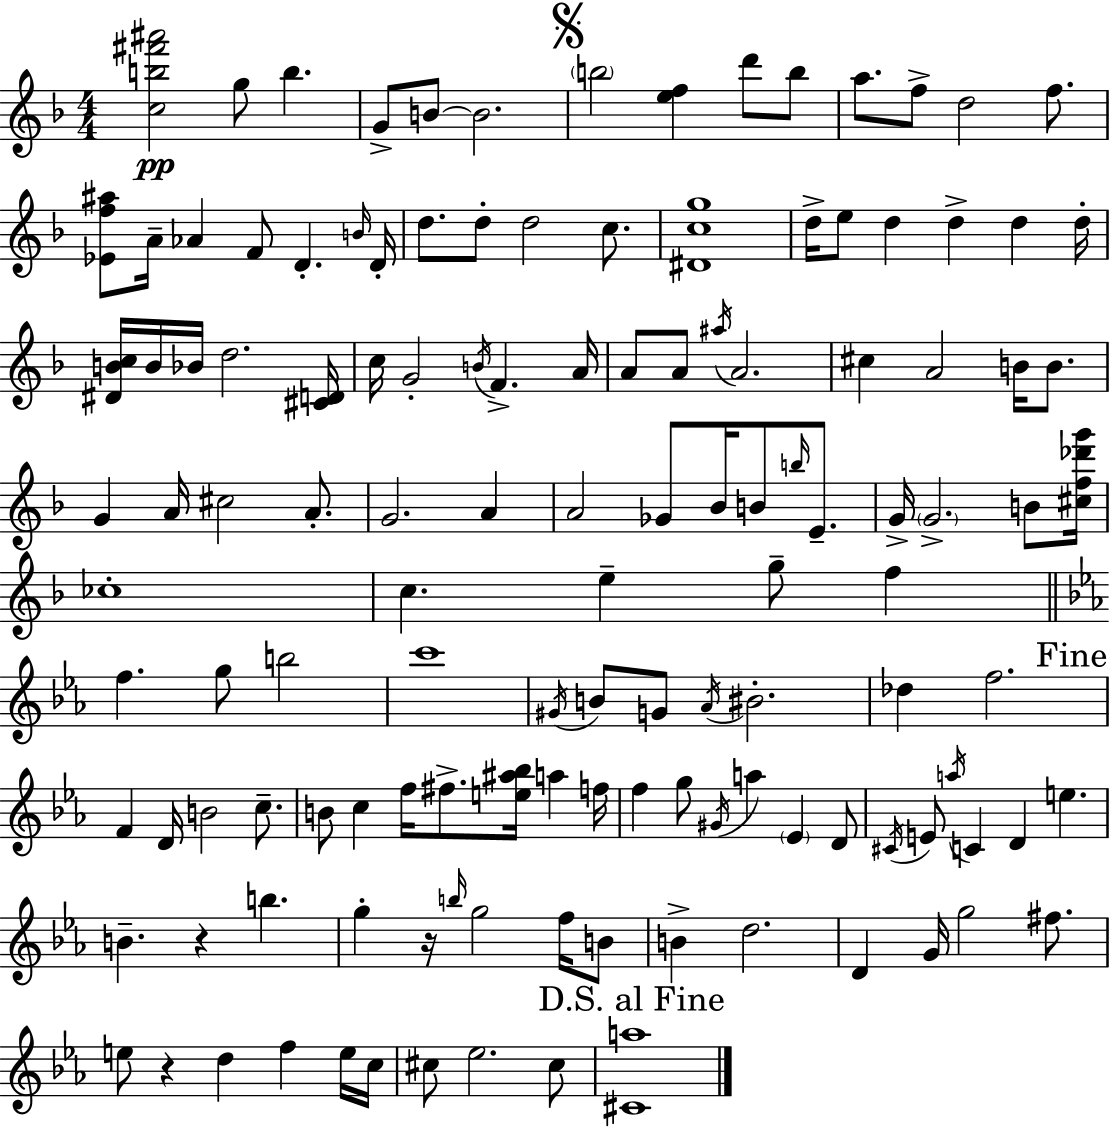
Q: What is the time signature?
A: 4/4